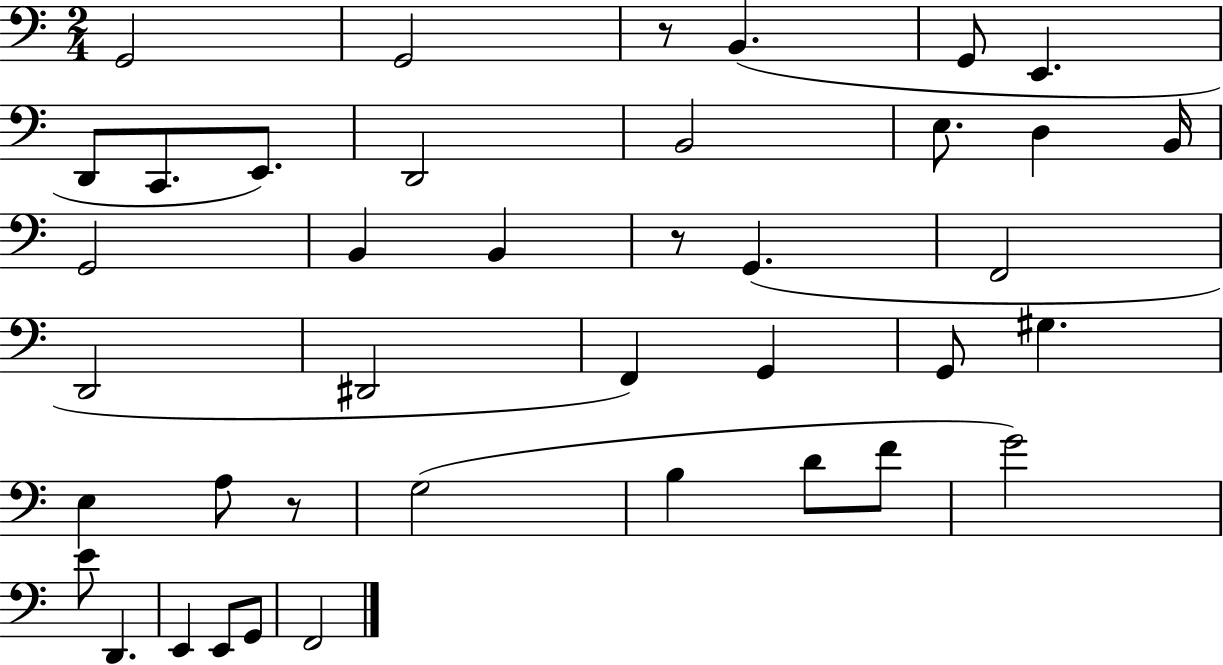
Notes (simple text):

G2/h G2/h R/e B2/q. G2/e E2/q. D2/e C2/e. E2/e. D2/h B2/h E3/e. D3/q B2/s G2/h B2/q B2/q R/e G2/q. F2/h D2/h D#2/h F2/q G2/q G2/e G#3/q. E3/q A3/e R/e G3/h B3/q D4/e F4/e G4/h E4/e D2/q. E2/q E2/e G2/e F2/h